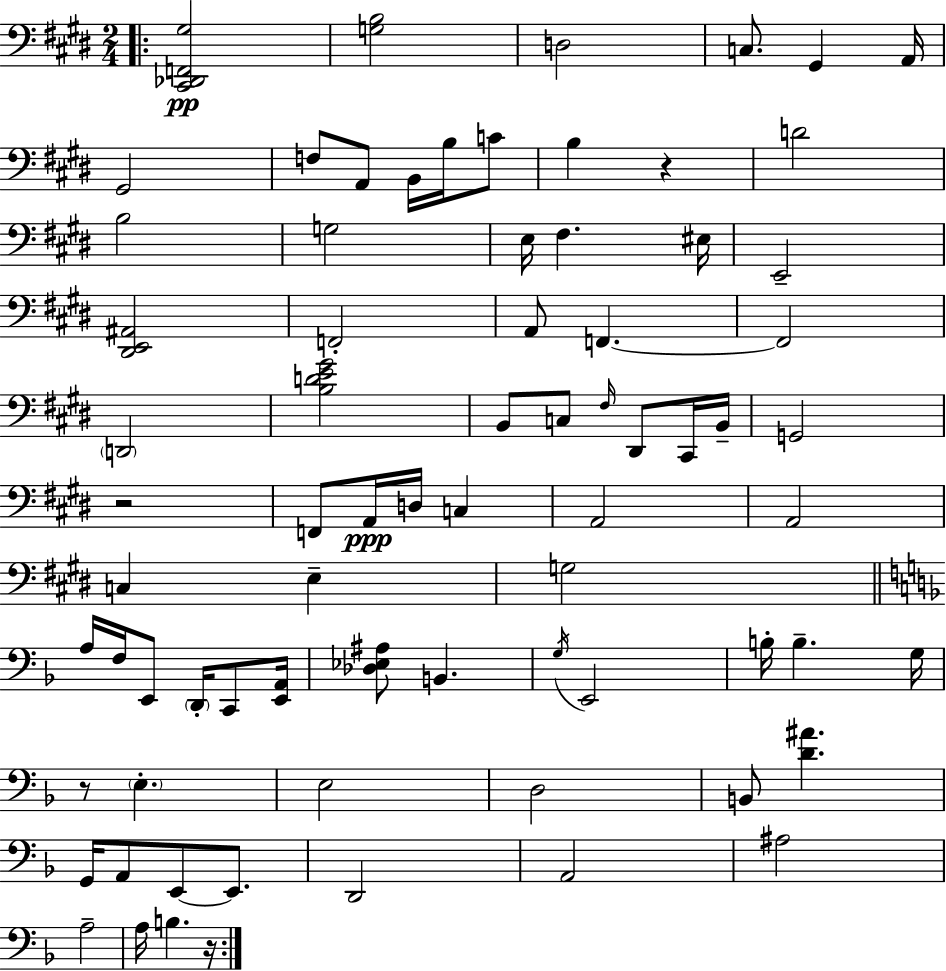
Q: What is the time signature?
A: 2/4